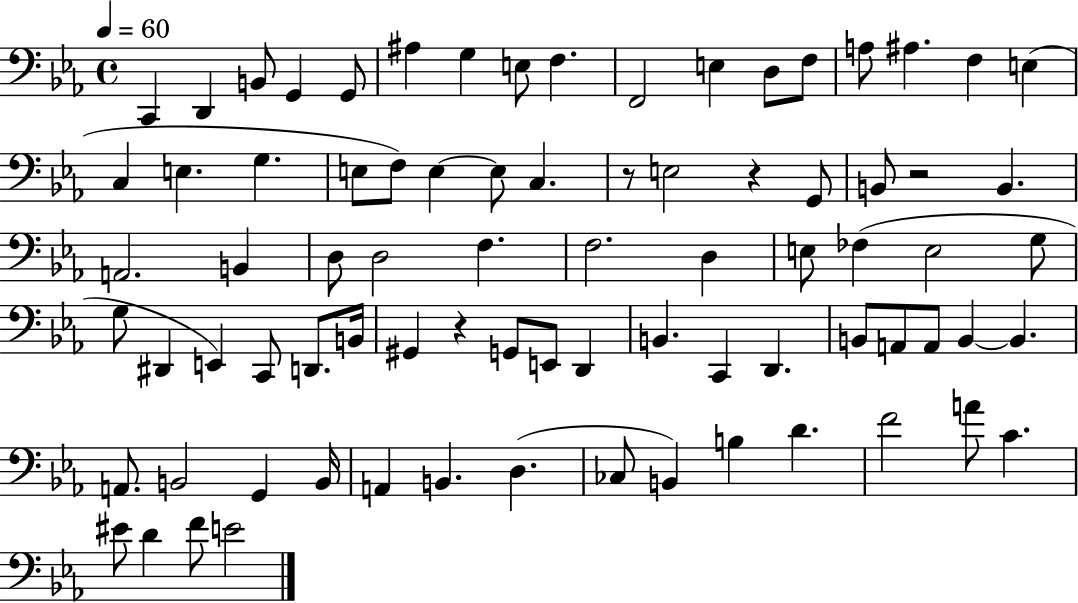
{
  \clef bass
  \time 4/4
  \defaultTimeSignature
  \key ees \major
  \tempo 4 = 60
  c,4 d,4 b,8 g,4 g,8 | ais4 g4 e8 f4. | f,2 e4 d8 f8 | a8 ais4. f4 e4( | \break c4 e4. g4. | e8 f8) e4~ e8 c4. | r8 e2 r4 g,8 | b,8 r2 b,4. | \break a,2. b,4 | d8 d2 f4. | f2. d4 | e8 fes4( e2 g8 | \break g8 dis,4 e,4) c,8 d,8. b,16 | gis,4 r4 g,8 e,8 d,4 | b,4. c,4 d,4. | b,8 a,8 a,8 b,4~ b,4. | \break a,8. b,2 g,4 b,16 | a,4 b,4. d4.( | ces8 b,4) b4 d'4. | f'2 a'8 c'4. | \break eis'8 d'4 f'8 e'2 | \bar "|."
}